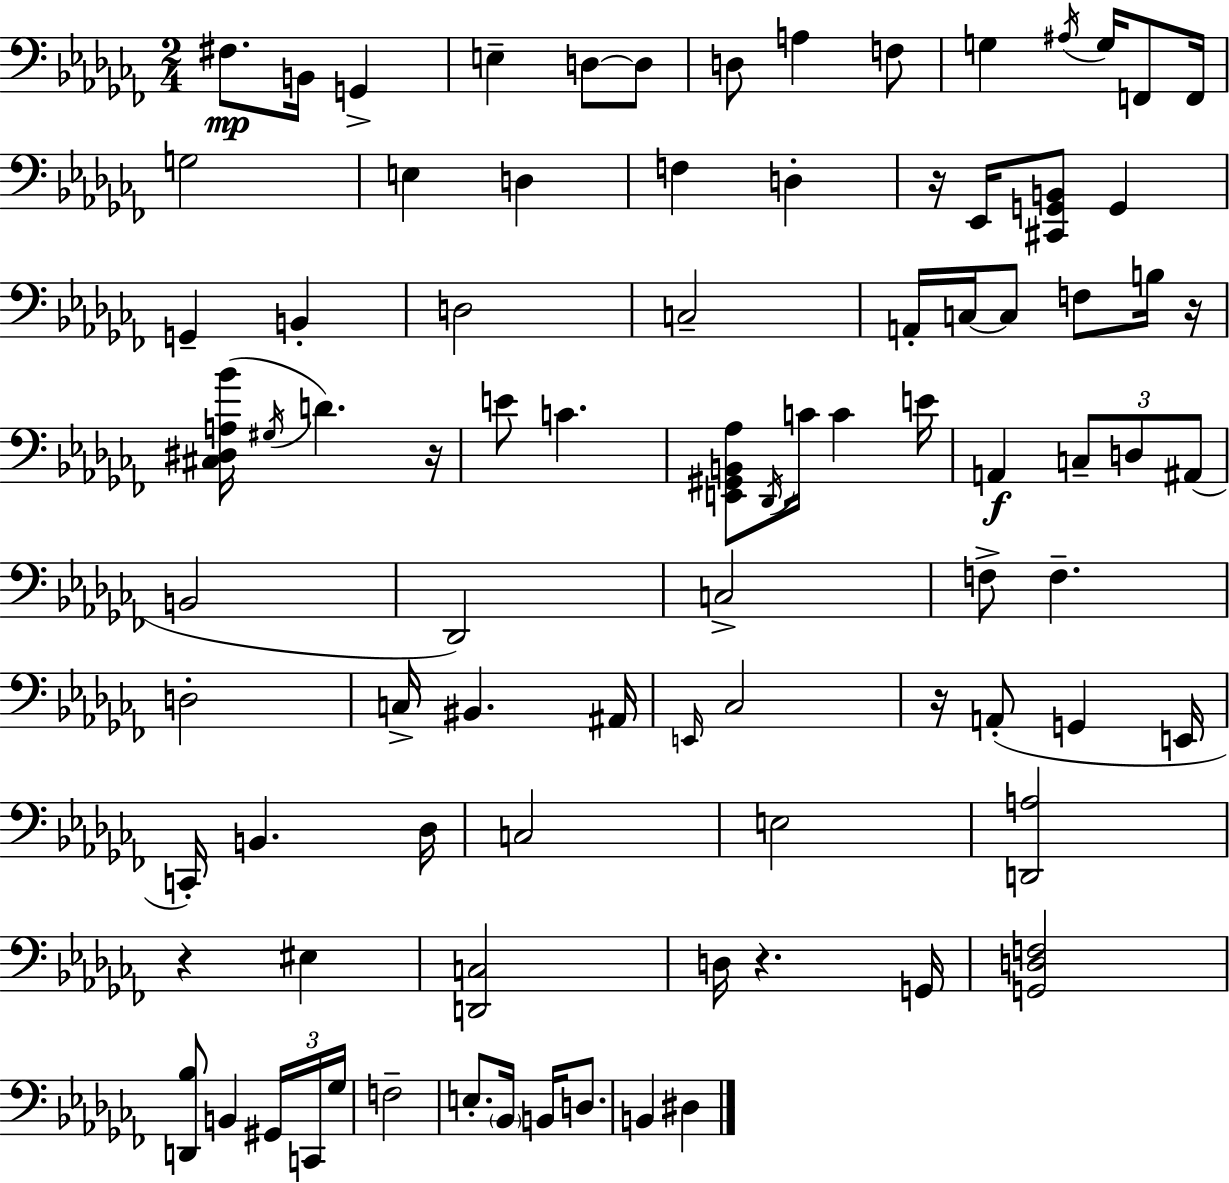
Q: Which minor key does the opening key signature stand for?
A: Ab minor